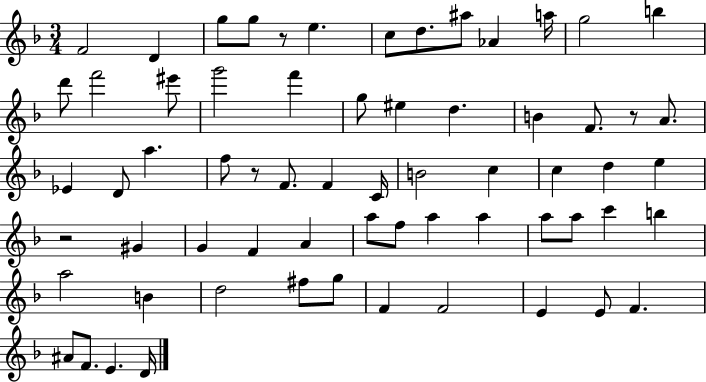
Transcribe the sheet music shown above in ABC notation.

X:1
T:
M:3/4
L:1/8
K:F
F4 D2 | g g z e3 | c d3/2 ^a _A2 =a/2 | g4 =b2 |
d' f'4 ^e' | g'4 f'2 | g ^e2 d3 | =B2 F3/2 z A3/2 |
_E2 D a3 | f z F3/2 F2 C/2 | =B4 c2 | c2 d2 e2 |
z4 ^G2 | G2 F2 A2 | a f a2 a2 | a a c'2 =b2 |
a4 =B2 | d4 ^f g | F2 F4 | E2 E F3 |
^A F3/2 E3 D/2 |]